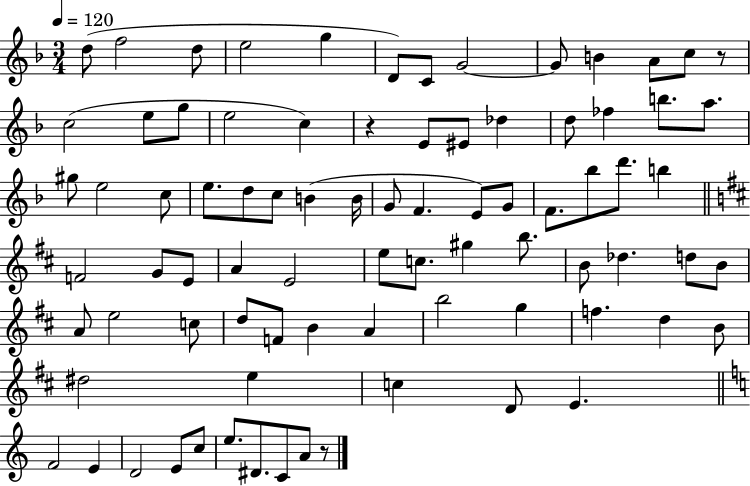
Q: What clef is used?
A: treble